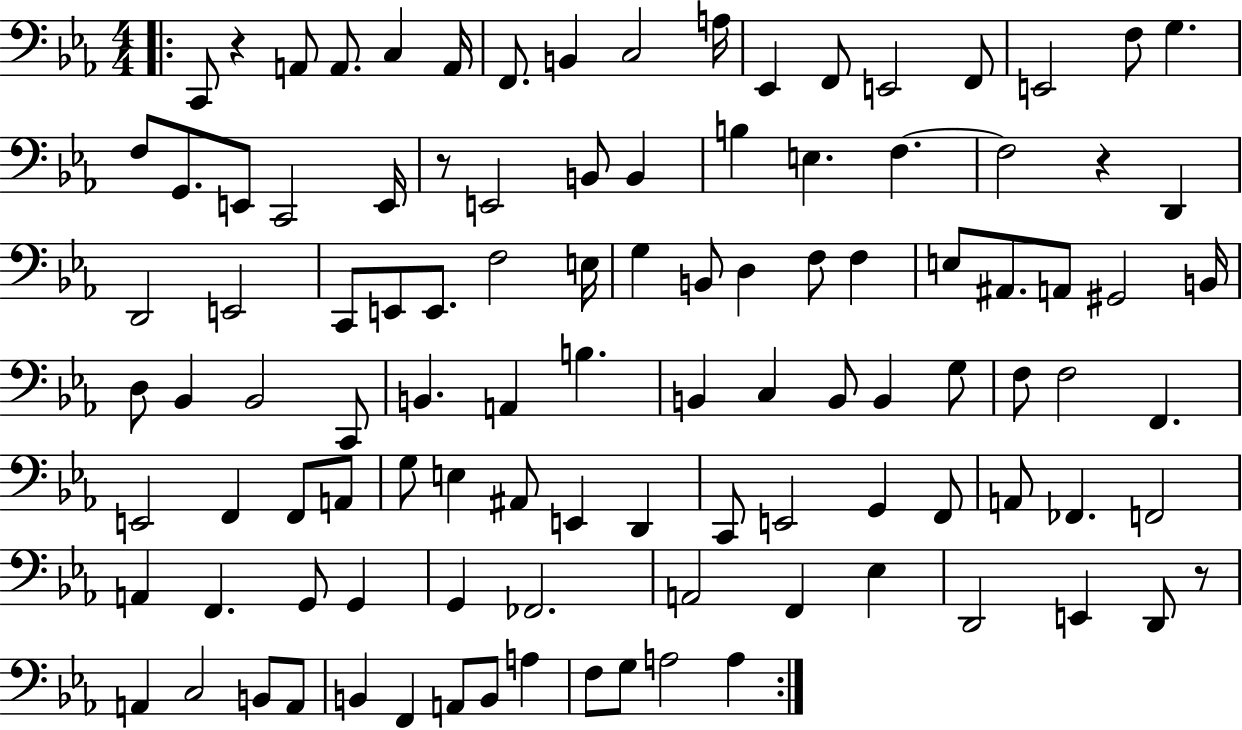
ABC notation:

X:1
T:
M:4/4
L:1/8
K:Eb clef=bass
|: C,, z2 =A,, =A,,3/2 C,2 =A,,/2 | F,,3/2 =B,,2 C,4 =A,/2 | E,,2 F,, =E,,4 F,, | =E,,4 F, G,3 |
F, G,,3/2 =E,, C,,4 =E,,/2 | z =E,,4 =B,, =B,,2 | =B,2 =E,3 F,3- | F,4 z2 D,,2 |
D,,4 =E,,4 | C,, =E,, =E,,3/2 F,4 =E,/2 | G,2 =B,, D,2 F, F,2 | =E, ^A,,3/2 =A,, ^G,,4 =B,,/2 |
D, B,,2 B,,4 C,, | =B,,3 =A,,2 =B,3 | =B,,2 C,2 =B,, =B,,2 G, | F, F,4 F,,3 |
=E,,4 F,,2 F,, =A,, | G, =E,2 ^A,, =E,,2 D,,2 | C,, =E,,4 G,,2 F,, | =A,, _F,,3 =F,,4 |
=A,,2 F,,3 G,, G,,2 | G,,2 _F,,6 | =A,,4 F,,2 E,2 | D,,4 =E,,2 D,, z |
=A,,2 C,4 =B,, =A,, | =B,,2 F,,2 =A,, =B,, =A,2 | F, G, =A,4 =A,2 :|